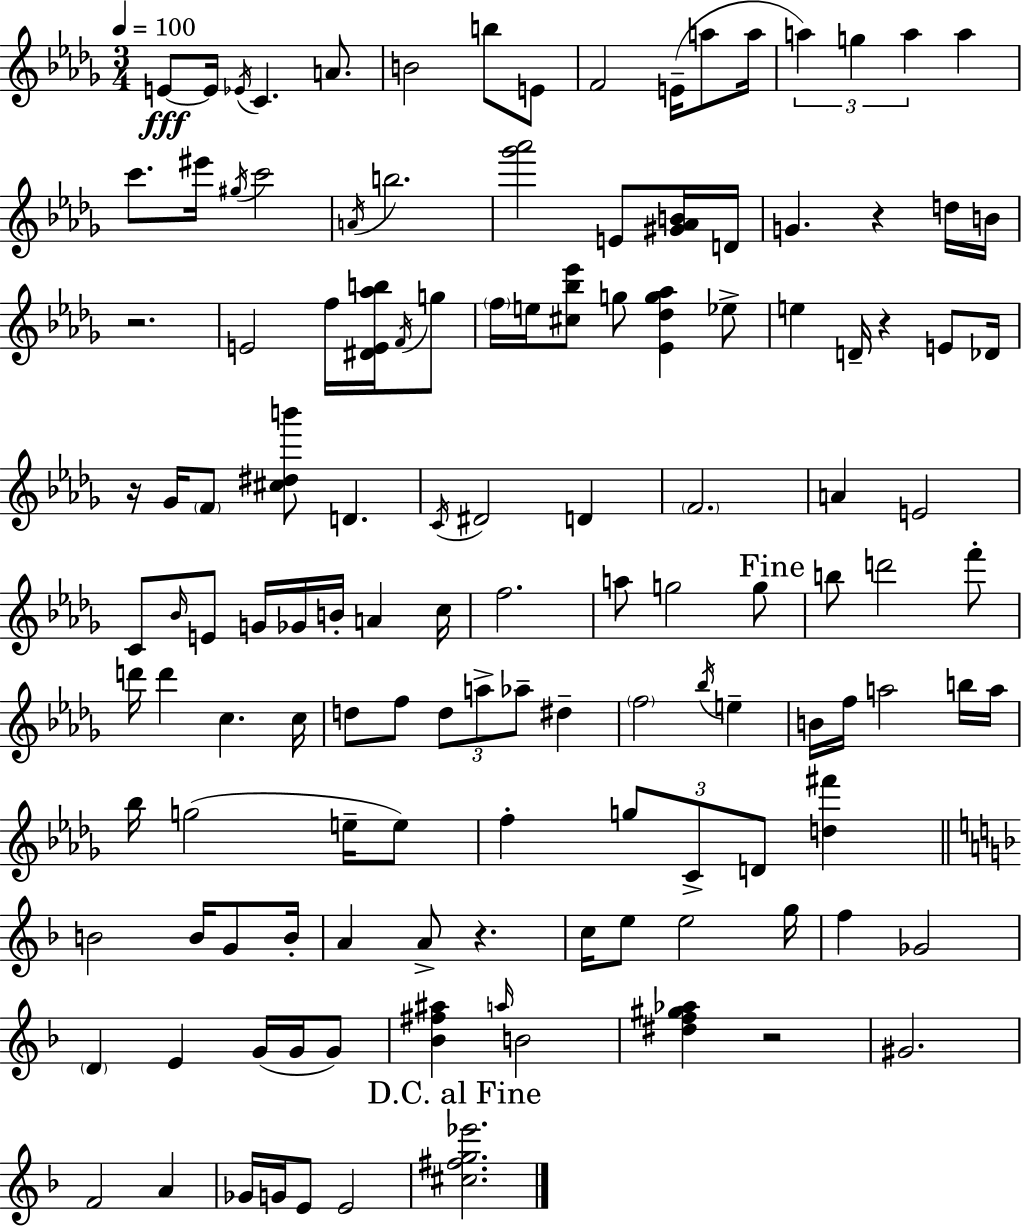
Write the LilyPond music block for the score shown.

{
  \clef treble
  \numericTimeSignature
  \time 3/4
  \key bes \minor
  \tempo 4 = 100
  e'8~\fff e'16 \acciaccatura { ees'16 } c'4. a'8. | b'2 b''8 e'8 | f'2 e'16--( a''8 a''16 | \tuplet 3/2 { a''4) g''4 a''4 } a''4 | \break c'''8. eis'''16 \acciaccatura { gis''16 } c'''2 | \acciaccatura { a'16 } b''2. | <ges''' aes'''>2 e'8 <gis' aes' b'>16 d'16 | g'4. r4 d''16 b'16 | \break r2. | e'2 f''16 <dis' e' aes'' b''>16 \acciaccatura { f'16 } g''8 | \parenthesize f''16 e''16 <cis'' bes'' ees'''>8 g''8 <ees' des'' g'' aes''>4 ees''8-> | e''4 d'16-- r4 e'8 des'16 | \break r16 ges'16 \parenthesize f'8 <cis'' dis'' b'''>8 d'4. | \acciaccatura { c'16 } dis'2 d'4 | \parenthesize f'2. | a'4 e'2 | \break c'8 \grace { bes'16 } e'8 g'16 ges'16 b'16-. a'4 c''16 | f''2. | a''8 g''2 g''8 | \once \override Score.RehearsalMark.break-visibility = #begin-of-line-invisible \once \override Score.RehearsalMark.self-alignment-X = #RIGHT \mark "Fine" b''8 d'''2 f'''8-. | \break d'''16 d'''4 c''4. c''16 | d''8 f''8 \tuplet 3/2 { d''8 a''8-> aes''8-- } dis''4-- | \parenthesize f''2 \acciaccatura { bes''16 } e''4-- | b'16 f''16 a''2 b''16 a''16 | \break bes''16 g''2( e''16-- e''8) | f''4-. \tuplet 3/2 { g''8 c'8-> d'8 } <d'' fis'''>4 | \bar "||" \break \key d \minor b'2 b'16 g'8 b'16-. | a'4 a'8-> r4. | c''16 e''8 e''2 g''16 | f''4 ges'2 | \break \parenthesize d'4 e'4 g'16( g'16 g'8) | <bes' fis'' ais''>4 \grace { a''16 } b'2 | <dis'' f'' gis'' aes''>4 r2 | gis'2. | \break f'2 a'4 | ges'16 g'16 e'8 e'2 | <cis'' fis'' g'' ees'''>2. | \once \override Score.RehearsalMark.break-visibility = #begin-of-line-invisible \once \override Score.RehearsalMark.self-alignment-X = #RIGHT \mark "D.C. al Fine" \bar "|."
}